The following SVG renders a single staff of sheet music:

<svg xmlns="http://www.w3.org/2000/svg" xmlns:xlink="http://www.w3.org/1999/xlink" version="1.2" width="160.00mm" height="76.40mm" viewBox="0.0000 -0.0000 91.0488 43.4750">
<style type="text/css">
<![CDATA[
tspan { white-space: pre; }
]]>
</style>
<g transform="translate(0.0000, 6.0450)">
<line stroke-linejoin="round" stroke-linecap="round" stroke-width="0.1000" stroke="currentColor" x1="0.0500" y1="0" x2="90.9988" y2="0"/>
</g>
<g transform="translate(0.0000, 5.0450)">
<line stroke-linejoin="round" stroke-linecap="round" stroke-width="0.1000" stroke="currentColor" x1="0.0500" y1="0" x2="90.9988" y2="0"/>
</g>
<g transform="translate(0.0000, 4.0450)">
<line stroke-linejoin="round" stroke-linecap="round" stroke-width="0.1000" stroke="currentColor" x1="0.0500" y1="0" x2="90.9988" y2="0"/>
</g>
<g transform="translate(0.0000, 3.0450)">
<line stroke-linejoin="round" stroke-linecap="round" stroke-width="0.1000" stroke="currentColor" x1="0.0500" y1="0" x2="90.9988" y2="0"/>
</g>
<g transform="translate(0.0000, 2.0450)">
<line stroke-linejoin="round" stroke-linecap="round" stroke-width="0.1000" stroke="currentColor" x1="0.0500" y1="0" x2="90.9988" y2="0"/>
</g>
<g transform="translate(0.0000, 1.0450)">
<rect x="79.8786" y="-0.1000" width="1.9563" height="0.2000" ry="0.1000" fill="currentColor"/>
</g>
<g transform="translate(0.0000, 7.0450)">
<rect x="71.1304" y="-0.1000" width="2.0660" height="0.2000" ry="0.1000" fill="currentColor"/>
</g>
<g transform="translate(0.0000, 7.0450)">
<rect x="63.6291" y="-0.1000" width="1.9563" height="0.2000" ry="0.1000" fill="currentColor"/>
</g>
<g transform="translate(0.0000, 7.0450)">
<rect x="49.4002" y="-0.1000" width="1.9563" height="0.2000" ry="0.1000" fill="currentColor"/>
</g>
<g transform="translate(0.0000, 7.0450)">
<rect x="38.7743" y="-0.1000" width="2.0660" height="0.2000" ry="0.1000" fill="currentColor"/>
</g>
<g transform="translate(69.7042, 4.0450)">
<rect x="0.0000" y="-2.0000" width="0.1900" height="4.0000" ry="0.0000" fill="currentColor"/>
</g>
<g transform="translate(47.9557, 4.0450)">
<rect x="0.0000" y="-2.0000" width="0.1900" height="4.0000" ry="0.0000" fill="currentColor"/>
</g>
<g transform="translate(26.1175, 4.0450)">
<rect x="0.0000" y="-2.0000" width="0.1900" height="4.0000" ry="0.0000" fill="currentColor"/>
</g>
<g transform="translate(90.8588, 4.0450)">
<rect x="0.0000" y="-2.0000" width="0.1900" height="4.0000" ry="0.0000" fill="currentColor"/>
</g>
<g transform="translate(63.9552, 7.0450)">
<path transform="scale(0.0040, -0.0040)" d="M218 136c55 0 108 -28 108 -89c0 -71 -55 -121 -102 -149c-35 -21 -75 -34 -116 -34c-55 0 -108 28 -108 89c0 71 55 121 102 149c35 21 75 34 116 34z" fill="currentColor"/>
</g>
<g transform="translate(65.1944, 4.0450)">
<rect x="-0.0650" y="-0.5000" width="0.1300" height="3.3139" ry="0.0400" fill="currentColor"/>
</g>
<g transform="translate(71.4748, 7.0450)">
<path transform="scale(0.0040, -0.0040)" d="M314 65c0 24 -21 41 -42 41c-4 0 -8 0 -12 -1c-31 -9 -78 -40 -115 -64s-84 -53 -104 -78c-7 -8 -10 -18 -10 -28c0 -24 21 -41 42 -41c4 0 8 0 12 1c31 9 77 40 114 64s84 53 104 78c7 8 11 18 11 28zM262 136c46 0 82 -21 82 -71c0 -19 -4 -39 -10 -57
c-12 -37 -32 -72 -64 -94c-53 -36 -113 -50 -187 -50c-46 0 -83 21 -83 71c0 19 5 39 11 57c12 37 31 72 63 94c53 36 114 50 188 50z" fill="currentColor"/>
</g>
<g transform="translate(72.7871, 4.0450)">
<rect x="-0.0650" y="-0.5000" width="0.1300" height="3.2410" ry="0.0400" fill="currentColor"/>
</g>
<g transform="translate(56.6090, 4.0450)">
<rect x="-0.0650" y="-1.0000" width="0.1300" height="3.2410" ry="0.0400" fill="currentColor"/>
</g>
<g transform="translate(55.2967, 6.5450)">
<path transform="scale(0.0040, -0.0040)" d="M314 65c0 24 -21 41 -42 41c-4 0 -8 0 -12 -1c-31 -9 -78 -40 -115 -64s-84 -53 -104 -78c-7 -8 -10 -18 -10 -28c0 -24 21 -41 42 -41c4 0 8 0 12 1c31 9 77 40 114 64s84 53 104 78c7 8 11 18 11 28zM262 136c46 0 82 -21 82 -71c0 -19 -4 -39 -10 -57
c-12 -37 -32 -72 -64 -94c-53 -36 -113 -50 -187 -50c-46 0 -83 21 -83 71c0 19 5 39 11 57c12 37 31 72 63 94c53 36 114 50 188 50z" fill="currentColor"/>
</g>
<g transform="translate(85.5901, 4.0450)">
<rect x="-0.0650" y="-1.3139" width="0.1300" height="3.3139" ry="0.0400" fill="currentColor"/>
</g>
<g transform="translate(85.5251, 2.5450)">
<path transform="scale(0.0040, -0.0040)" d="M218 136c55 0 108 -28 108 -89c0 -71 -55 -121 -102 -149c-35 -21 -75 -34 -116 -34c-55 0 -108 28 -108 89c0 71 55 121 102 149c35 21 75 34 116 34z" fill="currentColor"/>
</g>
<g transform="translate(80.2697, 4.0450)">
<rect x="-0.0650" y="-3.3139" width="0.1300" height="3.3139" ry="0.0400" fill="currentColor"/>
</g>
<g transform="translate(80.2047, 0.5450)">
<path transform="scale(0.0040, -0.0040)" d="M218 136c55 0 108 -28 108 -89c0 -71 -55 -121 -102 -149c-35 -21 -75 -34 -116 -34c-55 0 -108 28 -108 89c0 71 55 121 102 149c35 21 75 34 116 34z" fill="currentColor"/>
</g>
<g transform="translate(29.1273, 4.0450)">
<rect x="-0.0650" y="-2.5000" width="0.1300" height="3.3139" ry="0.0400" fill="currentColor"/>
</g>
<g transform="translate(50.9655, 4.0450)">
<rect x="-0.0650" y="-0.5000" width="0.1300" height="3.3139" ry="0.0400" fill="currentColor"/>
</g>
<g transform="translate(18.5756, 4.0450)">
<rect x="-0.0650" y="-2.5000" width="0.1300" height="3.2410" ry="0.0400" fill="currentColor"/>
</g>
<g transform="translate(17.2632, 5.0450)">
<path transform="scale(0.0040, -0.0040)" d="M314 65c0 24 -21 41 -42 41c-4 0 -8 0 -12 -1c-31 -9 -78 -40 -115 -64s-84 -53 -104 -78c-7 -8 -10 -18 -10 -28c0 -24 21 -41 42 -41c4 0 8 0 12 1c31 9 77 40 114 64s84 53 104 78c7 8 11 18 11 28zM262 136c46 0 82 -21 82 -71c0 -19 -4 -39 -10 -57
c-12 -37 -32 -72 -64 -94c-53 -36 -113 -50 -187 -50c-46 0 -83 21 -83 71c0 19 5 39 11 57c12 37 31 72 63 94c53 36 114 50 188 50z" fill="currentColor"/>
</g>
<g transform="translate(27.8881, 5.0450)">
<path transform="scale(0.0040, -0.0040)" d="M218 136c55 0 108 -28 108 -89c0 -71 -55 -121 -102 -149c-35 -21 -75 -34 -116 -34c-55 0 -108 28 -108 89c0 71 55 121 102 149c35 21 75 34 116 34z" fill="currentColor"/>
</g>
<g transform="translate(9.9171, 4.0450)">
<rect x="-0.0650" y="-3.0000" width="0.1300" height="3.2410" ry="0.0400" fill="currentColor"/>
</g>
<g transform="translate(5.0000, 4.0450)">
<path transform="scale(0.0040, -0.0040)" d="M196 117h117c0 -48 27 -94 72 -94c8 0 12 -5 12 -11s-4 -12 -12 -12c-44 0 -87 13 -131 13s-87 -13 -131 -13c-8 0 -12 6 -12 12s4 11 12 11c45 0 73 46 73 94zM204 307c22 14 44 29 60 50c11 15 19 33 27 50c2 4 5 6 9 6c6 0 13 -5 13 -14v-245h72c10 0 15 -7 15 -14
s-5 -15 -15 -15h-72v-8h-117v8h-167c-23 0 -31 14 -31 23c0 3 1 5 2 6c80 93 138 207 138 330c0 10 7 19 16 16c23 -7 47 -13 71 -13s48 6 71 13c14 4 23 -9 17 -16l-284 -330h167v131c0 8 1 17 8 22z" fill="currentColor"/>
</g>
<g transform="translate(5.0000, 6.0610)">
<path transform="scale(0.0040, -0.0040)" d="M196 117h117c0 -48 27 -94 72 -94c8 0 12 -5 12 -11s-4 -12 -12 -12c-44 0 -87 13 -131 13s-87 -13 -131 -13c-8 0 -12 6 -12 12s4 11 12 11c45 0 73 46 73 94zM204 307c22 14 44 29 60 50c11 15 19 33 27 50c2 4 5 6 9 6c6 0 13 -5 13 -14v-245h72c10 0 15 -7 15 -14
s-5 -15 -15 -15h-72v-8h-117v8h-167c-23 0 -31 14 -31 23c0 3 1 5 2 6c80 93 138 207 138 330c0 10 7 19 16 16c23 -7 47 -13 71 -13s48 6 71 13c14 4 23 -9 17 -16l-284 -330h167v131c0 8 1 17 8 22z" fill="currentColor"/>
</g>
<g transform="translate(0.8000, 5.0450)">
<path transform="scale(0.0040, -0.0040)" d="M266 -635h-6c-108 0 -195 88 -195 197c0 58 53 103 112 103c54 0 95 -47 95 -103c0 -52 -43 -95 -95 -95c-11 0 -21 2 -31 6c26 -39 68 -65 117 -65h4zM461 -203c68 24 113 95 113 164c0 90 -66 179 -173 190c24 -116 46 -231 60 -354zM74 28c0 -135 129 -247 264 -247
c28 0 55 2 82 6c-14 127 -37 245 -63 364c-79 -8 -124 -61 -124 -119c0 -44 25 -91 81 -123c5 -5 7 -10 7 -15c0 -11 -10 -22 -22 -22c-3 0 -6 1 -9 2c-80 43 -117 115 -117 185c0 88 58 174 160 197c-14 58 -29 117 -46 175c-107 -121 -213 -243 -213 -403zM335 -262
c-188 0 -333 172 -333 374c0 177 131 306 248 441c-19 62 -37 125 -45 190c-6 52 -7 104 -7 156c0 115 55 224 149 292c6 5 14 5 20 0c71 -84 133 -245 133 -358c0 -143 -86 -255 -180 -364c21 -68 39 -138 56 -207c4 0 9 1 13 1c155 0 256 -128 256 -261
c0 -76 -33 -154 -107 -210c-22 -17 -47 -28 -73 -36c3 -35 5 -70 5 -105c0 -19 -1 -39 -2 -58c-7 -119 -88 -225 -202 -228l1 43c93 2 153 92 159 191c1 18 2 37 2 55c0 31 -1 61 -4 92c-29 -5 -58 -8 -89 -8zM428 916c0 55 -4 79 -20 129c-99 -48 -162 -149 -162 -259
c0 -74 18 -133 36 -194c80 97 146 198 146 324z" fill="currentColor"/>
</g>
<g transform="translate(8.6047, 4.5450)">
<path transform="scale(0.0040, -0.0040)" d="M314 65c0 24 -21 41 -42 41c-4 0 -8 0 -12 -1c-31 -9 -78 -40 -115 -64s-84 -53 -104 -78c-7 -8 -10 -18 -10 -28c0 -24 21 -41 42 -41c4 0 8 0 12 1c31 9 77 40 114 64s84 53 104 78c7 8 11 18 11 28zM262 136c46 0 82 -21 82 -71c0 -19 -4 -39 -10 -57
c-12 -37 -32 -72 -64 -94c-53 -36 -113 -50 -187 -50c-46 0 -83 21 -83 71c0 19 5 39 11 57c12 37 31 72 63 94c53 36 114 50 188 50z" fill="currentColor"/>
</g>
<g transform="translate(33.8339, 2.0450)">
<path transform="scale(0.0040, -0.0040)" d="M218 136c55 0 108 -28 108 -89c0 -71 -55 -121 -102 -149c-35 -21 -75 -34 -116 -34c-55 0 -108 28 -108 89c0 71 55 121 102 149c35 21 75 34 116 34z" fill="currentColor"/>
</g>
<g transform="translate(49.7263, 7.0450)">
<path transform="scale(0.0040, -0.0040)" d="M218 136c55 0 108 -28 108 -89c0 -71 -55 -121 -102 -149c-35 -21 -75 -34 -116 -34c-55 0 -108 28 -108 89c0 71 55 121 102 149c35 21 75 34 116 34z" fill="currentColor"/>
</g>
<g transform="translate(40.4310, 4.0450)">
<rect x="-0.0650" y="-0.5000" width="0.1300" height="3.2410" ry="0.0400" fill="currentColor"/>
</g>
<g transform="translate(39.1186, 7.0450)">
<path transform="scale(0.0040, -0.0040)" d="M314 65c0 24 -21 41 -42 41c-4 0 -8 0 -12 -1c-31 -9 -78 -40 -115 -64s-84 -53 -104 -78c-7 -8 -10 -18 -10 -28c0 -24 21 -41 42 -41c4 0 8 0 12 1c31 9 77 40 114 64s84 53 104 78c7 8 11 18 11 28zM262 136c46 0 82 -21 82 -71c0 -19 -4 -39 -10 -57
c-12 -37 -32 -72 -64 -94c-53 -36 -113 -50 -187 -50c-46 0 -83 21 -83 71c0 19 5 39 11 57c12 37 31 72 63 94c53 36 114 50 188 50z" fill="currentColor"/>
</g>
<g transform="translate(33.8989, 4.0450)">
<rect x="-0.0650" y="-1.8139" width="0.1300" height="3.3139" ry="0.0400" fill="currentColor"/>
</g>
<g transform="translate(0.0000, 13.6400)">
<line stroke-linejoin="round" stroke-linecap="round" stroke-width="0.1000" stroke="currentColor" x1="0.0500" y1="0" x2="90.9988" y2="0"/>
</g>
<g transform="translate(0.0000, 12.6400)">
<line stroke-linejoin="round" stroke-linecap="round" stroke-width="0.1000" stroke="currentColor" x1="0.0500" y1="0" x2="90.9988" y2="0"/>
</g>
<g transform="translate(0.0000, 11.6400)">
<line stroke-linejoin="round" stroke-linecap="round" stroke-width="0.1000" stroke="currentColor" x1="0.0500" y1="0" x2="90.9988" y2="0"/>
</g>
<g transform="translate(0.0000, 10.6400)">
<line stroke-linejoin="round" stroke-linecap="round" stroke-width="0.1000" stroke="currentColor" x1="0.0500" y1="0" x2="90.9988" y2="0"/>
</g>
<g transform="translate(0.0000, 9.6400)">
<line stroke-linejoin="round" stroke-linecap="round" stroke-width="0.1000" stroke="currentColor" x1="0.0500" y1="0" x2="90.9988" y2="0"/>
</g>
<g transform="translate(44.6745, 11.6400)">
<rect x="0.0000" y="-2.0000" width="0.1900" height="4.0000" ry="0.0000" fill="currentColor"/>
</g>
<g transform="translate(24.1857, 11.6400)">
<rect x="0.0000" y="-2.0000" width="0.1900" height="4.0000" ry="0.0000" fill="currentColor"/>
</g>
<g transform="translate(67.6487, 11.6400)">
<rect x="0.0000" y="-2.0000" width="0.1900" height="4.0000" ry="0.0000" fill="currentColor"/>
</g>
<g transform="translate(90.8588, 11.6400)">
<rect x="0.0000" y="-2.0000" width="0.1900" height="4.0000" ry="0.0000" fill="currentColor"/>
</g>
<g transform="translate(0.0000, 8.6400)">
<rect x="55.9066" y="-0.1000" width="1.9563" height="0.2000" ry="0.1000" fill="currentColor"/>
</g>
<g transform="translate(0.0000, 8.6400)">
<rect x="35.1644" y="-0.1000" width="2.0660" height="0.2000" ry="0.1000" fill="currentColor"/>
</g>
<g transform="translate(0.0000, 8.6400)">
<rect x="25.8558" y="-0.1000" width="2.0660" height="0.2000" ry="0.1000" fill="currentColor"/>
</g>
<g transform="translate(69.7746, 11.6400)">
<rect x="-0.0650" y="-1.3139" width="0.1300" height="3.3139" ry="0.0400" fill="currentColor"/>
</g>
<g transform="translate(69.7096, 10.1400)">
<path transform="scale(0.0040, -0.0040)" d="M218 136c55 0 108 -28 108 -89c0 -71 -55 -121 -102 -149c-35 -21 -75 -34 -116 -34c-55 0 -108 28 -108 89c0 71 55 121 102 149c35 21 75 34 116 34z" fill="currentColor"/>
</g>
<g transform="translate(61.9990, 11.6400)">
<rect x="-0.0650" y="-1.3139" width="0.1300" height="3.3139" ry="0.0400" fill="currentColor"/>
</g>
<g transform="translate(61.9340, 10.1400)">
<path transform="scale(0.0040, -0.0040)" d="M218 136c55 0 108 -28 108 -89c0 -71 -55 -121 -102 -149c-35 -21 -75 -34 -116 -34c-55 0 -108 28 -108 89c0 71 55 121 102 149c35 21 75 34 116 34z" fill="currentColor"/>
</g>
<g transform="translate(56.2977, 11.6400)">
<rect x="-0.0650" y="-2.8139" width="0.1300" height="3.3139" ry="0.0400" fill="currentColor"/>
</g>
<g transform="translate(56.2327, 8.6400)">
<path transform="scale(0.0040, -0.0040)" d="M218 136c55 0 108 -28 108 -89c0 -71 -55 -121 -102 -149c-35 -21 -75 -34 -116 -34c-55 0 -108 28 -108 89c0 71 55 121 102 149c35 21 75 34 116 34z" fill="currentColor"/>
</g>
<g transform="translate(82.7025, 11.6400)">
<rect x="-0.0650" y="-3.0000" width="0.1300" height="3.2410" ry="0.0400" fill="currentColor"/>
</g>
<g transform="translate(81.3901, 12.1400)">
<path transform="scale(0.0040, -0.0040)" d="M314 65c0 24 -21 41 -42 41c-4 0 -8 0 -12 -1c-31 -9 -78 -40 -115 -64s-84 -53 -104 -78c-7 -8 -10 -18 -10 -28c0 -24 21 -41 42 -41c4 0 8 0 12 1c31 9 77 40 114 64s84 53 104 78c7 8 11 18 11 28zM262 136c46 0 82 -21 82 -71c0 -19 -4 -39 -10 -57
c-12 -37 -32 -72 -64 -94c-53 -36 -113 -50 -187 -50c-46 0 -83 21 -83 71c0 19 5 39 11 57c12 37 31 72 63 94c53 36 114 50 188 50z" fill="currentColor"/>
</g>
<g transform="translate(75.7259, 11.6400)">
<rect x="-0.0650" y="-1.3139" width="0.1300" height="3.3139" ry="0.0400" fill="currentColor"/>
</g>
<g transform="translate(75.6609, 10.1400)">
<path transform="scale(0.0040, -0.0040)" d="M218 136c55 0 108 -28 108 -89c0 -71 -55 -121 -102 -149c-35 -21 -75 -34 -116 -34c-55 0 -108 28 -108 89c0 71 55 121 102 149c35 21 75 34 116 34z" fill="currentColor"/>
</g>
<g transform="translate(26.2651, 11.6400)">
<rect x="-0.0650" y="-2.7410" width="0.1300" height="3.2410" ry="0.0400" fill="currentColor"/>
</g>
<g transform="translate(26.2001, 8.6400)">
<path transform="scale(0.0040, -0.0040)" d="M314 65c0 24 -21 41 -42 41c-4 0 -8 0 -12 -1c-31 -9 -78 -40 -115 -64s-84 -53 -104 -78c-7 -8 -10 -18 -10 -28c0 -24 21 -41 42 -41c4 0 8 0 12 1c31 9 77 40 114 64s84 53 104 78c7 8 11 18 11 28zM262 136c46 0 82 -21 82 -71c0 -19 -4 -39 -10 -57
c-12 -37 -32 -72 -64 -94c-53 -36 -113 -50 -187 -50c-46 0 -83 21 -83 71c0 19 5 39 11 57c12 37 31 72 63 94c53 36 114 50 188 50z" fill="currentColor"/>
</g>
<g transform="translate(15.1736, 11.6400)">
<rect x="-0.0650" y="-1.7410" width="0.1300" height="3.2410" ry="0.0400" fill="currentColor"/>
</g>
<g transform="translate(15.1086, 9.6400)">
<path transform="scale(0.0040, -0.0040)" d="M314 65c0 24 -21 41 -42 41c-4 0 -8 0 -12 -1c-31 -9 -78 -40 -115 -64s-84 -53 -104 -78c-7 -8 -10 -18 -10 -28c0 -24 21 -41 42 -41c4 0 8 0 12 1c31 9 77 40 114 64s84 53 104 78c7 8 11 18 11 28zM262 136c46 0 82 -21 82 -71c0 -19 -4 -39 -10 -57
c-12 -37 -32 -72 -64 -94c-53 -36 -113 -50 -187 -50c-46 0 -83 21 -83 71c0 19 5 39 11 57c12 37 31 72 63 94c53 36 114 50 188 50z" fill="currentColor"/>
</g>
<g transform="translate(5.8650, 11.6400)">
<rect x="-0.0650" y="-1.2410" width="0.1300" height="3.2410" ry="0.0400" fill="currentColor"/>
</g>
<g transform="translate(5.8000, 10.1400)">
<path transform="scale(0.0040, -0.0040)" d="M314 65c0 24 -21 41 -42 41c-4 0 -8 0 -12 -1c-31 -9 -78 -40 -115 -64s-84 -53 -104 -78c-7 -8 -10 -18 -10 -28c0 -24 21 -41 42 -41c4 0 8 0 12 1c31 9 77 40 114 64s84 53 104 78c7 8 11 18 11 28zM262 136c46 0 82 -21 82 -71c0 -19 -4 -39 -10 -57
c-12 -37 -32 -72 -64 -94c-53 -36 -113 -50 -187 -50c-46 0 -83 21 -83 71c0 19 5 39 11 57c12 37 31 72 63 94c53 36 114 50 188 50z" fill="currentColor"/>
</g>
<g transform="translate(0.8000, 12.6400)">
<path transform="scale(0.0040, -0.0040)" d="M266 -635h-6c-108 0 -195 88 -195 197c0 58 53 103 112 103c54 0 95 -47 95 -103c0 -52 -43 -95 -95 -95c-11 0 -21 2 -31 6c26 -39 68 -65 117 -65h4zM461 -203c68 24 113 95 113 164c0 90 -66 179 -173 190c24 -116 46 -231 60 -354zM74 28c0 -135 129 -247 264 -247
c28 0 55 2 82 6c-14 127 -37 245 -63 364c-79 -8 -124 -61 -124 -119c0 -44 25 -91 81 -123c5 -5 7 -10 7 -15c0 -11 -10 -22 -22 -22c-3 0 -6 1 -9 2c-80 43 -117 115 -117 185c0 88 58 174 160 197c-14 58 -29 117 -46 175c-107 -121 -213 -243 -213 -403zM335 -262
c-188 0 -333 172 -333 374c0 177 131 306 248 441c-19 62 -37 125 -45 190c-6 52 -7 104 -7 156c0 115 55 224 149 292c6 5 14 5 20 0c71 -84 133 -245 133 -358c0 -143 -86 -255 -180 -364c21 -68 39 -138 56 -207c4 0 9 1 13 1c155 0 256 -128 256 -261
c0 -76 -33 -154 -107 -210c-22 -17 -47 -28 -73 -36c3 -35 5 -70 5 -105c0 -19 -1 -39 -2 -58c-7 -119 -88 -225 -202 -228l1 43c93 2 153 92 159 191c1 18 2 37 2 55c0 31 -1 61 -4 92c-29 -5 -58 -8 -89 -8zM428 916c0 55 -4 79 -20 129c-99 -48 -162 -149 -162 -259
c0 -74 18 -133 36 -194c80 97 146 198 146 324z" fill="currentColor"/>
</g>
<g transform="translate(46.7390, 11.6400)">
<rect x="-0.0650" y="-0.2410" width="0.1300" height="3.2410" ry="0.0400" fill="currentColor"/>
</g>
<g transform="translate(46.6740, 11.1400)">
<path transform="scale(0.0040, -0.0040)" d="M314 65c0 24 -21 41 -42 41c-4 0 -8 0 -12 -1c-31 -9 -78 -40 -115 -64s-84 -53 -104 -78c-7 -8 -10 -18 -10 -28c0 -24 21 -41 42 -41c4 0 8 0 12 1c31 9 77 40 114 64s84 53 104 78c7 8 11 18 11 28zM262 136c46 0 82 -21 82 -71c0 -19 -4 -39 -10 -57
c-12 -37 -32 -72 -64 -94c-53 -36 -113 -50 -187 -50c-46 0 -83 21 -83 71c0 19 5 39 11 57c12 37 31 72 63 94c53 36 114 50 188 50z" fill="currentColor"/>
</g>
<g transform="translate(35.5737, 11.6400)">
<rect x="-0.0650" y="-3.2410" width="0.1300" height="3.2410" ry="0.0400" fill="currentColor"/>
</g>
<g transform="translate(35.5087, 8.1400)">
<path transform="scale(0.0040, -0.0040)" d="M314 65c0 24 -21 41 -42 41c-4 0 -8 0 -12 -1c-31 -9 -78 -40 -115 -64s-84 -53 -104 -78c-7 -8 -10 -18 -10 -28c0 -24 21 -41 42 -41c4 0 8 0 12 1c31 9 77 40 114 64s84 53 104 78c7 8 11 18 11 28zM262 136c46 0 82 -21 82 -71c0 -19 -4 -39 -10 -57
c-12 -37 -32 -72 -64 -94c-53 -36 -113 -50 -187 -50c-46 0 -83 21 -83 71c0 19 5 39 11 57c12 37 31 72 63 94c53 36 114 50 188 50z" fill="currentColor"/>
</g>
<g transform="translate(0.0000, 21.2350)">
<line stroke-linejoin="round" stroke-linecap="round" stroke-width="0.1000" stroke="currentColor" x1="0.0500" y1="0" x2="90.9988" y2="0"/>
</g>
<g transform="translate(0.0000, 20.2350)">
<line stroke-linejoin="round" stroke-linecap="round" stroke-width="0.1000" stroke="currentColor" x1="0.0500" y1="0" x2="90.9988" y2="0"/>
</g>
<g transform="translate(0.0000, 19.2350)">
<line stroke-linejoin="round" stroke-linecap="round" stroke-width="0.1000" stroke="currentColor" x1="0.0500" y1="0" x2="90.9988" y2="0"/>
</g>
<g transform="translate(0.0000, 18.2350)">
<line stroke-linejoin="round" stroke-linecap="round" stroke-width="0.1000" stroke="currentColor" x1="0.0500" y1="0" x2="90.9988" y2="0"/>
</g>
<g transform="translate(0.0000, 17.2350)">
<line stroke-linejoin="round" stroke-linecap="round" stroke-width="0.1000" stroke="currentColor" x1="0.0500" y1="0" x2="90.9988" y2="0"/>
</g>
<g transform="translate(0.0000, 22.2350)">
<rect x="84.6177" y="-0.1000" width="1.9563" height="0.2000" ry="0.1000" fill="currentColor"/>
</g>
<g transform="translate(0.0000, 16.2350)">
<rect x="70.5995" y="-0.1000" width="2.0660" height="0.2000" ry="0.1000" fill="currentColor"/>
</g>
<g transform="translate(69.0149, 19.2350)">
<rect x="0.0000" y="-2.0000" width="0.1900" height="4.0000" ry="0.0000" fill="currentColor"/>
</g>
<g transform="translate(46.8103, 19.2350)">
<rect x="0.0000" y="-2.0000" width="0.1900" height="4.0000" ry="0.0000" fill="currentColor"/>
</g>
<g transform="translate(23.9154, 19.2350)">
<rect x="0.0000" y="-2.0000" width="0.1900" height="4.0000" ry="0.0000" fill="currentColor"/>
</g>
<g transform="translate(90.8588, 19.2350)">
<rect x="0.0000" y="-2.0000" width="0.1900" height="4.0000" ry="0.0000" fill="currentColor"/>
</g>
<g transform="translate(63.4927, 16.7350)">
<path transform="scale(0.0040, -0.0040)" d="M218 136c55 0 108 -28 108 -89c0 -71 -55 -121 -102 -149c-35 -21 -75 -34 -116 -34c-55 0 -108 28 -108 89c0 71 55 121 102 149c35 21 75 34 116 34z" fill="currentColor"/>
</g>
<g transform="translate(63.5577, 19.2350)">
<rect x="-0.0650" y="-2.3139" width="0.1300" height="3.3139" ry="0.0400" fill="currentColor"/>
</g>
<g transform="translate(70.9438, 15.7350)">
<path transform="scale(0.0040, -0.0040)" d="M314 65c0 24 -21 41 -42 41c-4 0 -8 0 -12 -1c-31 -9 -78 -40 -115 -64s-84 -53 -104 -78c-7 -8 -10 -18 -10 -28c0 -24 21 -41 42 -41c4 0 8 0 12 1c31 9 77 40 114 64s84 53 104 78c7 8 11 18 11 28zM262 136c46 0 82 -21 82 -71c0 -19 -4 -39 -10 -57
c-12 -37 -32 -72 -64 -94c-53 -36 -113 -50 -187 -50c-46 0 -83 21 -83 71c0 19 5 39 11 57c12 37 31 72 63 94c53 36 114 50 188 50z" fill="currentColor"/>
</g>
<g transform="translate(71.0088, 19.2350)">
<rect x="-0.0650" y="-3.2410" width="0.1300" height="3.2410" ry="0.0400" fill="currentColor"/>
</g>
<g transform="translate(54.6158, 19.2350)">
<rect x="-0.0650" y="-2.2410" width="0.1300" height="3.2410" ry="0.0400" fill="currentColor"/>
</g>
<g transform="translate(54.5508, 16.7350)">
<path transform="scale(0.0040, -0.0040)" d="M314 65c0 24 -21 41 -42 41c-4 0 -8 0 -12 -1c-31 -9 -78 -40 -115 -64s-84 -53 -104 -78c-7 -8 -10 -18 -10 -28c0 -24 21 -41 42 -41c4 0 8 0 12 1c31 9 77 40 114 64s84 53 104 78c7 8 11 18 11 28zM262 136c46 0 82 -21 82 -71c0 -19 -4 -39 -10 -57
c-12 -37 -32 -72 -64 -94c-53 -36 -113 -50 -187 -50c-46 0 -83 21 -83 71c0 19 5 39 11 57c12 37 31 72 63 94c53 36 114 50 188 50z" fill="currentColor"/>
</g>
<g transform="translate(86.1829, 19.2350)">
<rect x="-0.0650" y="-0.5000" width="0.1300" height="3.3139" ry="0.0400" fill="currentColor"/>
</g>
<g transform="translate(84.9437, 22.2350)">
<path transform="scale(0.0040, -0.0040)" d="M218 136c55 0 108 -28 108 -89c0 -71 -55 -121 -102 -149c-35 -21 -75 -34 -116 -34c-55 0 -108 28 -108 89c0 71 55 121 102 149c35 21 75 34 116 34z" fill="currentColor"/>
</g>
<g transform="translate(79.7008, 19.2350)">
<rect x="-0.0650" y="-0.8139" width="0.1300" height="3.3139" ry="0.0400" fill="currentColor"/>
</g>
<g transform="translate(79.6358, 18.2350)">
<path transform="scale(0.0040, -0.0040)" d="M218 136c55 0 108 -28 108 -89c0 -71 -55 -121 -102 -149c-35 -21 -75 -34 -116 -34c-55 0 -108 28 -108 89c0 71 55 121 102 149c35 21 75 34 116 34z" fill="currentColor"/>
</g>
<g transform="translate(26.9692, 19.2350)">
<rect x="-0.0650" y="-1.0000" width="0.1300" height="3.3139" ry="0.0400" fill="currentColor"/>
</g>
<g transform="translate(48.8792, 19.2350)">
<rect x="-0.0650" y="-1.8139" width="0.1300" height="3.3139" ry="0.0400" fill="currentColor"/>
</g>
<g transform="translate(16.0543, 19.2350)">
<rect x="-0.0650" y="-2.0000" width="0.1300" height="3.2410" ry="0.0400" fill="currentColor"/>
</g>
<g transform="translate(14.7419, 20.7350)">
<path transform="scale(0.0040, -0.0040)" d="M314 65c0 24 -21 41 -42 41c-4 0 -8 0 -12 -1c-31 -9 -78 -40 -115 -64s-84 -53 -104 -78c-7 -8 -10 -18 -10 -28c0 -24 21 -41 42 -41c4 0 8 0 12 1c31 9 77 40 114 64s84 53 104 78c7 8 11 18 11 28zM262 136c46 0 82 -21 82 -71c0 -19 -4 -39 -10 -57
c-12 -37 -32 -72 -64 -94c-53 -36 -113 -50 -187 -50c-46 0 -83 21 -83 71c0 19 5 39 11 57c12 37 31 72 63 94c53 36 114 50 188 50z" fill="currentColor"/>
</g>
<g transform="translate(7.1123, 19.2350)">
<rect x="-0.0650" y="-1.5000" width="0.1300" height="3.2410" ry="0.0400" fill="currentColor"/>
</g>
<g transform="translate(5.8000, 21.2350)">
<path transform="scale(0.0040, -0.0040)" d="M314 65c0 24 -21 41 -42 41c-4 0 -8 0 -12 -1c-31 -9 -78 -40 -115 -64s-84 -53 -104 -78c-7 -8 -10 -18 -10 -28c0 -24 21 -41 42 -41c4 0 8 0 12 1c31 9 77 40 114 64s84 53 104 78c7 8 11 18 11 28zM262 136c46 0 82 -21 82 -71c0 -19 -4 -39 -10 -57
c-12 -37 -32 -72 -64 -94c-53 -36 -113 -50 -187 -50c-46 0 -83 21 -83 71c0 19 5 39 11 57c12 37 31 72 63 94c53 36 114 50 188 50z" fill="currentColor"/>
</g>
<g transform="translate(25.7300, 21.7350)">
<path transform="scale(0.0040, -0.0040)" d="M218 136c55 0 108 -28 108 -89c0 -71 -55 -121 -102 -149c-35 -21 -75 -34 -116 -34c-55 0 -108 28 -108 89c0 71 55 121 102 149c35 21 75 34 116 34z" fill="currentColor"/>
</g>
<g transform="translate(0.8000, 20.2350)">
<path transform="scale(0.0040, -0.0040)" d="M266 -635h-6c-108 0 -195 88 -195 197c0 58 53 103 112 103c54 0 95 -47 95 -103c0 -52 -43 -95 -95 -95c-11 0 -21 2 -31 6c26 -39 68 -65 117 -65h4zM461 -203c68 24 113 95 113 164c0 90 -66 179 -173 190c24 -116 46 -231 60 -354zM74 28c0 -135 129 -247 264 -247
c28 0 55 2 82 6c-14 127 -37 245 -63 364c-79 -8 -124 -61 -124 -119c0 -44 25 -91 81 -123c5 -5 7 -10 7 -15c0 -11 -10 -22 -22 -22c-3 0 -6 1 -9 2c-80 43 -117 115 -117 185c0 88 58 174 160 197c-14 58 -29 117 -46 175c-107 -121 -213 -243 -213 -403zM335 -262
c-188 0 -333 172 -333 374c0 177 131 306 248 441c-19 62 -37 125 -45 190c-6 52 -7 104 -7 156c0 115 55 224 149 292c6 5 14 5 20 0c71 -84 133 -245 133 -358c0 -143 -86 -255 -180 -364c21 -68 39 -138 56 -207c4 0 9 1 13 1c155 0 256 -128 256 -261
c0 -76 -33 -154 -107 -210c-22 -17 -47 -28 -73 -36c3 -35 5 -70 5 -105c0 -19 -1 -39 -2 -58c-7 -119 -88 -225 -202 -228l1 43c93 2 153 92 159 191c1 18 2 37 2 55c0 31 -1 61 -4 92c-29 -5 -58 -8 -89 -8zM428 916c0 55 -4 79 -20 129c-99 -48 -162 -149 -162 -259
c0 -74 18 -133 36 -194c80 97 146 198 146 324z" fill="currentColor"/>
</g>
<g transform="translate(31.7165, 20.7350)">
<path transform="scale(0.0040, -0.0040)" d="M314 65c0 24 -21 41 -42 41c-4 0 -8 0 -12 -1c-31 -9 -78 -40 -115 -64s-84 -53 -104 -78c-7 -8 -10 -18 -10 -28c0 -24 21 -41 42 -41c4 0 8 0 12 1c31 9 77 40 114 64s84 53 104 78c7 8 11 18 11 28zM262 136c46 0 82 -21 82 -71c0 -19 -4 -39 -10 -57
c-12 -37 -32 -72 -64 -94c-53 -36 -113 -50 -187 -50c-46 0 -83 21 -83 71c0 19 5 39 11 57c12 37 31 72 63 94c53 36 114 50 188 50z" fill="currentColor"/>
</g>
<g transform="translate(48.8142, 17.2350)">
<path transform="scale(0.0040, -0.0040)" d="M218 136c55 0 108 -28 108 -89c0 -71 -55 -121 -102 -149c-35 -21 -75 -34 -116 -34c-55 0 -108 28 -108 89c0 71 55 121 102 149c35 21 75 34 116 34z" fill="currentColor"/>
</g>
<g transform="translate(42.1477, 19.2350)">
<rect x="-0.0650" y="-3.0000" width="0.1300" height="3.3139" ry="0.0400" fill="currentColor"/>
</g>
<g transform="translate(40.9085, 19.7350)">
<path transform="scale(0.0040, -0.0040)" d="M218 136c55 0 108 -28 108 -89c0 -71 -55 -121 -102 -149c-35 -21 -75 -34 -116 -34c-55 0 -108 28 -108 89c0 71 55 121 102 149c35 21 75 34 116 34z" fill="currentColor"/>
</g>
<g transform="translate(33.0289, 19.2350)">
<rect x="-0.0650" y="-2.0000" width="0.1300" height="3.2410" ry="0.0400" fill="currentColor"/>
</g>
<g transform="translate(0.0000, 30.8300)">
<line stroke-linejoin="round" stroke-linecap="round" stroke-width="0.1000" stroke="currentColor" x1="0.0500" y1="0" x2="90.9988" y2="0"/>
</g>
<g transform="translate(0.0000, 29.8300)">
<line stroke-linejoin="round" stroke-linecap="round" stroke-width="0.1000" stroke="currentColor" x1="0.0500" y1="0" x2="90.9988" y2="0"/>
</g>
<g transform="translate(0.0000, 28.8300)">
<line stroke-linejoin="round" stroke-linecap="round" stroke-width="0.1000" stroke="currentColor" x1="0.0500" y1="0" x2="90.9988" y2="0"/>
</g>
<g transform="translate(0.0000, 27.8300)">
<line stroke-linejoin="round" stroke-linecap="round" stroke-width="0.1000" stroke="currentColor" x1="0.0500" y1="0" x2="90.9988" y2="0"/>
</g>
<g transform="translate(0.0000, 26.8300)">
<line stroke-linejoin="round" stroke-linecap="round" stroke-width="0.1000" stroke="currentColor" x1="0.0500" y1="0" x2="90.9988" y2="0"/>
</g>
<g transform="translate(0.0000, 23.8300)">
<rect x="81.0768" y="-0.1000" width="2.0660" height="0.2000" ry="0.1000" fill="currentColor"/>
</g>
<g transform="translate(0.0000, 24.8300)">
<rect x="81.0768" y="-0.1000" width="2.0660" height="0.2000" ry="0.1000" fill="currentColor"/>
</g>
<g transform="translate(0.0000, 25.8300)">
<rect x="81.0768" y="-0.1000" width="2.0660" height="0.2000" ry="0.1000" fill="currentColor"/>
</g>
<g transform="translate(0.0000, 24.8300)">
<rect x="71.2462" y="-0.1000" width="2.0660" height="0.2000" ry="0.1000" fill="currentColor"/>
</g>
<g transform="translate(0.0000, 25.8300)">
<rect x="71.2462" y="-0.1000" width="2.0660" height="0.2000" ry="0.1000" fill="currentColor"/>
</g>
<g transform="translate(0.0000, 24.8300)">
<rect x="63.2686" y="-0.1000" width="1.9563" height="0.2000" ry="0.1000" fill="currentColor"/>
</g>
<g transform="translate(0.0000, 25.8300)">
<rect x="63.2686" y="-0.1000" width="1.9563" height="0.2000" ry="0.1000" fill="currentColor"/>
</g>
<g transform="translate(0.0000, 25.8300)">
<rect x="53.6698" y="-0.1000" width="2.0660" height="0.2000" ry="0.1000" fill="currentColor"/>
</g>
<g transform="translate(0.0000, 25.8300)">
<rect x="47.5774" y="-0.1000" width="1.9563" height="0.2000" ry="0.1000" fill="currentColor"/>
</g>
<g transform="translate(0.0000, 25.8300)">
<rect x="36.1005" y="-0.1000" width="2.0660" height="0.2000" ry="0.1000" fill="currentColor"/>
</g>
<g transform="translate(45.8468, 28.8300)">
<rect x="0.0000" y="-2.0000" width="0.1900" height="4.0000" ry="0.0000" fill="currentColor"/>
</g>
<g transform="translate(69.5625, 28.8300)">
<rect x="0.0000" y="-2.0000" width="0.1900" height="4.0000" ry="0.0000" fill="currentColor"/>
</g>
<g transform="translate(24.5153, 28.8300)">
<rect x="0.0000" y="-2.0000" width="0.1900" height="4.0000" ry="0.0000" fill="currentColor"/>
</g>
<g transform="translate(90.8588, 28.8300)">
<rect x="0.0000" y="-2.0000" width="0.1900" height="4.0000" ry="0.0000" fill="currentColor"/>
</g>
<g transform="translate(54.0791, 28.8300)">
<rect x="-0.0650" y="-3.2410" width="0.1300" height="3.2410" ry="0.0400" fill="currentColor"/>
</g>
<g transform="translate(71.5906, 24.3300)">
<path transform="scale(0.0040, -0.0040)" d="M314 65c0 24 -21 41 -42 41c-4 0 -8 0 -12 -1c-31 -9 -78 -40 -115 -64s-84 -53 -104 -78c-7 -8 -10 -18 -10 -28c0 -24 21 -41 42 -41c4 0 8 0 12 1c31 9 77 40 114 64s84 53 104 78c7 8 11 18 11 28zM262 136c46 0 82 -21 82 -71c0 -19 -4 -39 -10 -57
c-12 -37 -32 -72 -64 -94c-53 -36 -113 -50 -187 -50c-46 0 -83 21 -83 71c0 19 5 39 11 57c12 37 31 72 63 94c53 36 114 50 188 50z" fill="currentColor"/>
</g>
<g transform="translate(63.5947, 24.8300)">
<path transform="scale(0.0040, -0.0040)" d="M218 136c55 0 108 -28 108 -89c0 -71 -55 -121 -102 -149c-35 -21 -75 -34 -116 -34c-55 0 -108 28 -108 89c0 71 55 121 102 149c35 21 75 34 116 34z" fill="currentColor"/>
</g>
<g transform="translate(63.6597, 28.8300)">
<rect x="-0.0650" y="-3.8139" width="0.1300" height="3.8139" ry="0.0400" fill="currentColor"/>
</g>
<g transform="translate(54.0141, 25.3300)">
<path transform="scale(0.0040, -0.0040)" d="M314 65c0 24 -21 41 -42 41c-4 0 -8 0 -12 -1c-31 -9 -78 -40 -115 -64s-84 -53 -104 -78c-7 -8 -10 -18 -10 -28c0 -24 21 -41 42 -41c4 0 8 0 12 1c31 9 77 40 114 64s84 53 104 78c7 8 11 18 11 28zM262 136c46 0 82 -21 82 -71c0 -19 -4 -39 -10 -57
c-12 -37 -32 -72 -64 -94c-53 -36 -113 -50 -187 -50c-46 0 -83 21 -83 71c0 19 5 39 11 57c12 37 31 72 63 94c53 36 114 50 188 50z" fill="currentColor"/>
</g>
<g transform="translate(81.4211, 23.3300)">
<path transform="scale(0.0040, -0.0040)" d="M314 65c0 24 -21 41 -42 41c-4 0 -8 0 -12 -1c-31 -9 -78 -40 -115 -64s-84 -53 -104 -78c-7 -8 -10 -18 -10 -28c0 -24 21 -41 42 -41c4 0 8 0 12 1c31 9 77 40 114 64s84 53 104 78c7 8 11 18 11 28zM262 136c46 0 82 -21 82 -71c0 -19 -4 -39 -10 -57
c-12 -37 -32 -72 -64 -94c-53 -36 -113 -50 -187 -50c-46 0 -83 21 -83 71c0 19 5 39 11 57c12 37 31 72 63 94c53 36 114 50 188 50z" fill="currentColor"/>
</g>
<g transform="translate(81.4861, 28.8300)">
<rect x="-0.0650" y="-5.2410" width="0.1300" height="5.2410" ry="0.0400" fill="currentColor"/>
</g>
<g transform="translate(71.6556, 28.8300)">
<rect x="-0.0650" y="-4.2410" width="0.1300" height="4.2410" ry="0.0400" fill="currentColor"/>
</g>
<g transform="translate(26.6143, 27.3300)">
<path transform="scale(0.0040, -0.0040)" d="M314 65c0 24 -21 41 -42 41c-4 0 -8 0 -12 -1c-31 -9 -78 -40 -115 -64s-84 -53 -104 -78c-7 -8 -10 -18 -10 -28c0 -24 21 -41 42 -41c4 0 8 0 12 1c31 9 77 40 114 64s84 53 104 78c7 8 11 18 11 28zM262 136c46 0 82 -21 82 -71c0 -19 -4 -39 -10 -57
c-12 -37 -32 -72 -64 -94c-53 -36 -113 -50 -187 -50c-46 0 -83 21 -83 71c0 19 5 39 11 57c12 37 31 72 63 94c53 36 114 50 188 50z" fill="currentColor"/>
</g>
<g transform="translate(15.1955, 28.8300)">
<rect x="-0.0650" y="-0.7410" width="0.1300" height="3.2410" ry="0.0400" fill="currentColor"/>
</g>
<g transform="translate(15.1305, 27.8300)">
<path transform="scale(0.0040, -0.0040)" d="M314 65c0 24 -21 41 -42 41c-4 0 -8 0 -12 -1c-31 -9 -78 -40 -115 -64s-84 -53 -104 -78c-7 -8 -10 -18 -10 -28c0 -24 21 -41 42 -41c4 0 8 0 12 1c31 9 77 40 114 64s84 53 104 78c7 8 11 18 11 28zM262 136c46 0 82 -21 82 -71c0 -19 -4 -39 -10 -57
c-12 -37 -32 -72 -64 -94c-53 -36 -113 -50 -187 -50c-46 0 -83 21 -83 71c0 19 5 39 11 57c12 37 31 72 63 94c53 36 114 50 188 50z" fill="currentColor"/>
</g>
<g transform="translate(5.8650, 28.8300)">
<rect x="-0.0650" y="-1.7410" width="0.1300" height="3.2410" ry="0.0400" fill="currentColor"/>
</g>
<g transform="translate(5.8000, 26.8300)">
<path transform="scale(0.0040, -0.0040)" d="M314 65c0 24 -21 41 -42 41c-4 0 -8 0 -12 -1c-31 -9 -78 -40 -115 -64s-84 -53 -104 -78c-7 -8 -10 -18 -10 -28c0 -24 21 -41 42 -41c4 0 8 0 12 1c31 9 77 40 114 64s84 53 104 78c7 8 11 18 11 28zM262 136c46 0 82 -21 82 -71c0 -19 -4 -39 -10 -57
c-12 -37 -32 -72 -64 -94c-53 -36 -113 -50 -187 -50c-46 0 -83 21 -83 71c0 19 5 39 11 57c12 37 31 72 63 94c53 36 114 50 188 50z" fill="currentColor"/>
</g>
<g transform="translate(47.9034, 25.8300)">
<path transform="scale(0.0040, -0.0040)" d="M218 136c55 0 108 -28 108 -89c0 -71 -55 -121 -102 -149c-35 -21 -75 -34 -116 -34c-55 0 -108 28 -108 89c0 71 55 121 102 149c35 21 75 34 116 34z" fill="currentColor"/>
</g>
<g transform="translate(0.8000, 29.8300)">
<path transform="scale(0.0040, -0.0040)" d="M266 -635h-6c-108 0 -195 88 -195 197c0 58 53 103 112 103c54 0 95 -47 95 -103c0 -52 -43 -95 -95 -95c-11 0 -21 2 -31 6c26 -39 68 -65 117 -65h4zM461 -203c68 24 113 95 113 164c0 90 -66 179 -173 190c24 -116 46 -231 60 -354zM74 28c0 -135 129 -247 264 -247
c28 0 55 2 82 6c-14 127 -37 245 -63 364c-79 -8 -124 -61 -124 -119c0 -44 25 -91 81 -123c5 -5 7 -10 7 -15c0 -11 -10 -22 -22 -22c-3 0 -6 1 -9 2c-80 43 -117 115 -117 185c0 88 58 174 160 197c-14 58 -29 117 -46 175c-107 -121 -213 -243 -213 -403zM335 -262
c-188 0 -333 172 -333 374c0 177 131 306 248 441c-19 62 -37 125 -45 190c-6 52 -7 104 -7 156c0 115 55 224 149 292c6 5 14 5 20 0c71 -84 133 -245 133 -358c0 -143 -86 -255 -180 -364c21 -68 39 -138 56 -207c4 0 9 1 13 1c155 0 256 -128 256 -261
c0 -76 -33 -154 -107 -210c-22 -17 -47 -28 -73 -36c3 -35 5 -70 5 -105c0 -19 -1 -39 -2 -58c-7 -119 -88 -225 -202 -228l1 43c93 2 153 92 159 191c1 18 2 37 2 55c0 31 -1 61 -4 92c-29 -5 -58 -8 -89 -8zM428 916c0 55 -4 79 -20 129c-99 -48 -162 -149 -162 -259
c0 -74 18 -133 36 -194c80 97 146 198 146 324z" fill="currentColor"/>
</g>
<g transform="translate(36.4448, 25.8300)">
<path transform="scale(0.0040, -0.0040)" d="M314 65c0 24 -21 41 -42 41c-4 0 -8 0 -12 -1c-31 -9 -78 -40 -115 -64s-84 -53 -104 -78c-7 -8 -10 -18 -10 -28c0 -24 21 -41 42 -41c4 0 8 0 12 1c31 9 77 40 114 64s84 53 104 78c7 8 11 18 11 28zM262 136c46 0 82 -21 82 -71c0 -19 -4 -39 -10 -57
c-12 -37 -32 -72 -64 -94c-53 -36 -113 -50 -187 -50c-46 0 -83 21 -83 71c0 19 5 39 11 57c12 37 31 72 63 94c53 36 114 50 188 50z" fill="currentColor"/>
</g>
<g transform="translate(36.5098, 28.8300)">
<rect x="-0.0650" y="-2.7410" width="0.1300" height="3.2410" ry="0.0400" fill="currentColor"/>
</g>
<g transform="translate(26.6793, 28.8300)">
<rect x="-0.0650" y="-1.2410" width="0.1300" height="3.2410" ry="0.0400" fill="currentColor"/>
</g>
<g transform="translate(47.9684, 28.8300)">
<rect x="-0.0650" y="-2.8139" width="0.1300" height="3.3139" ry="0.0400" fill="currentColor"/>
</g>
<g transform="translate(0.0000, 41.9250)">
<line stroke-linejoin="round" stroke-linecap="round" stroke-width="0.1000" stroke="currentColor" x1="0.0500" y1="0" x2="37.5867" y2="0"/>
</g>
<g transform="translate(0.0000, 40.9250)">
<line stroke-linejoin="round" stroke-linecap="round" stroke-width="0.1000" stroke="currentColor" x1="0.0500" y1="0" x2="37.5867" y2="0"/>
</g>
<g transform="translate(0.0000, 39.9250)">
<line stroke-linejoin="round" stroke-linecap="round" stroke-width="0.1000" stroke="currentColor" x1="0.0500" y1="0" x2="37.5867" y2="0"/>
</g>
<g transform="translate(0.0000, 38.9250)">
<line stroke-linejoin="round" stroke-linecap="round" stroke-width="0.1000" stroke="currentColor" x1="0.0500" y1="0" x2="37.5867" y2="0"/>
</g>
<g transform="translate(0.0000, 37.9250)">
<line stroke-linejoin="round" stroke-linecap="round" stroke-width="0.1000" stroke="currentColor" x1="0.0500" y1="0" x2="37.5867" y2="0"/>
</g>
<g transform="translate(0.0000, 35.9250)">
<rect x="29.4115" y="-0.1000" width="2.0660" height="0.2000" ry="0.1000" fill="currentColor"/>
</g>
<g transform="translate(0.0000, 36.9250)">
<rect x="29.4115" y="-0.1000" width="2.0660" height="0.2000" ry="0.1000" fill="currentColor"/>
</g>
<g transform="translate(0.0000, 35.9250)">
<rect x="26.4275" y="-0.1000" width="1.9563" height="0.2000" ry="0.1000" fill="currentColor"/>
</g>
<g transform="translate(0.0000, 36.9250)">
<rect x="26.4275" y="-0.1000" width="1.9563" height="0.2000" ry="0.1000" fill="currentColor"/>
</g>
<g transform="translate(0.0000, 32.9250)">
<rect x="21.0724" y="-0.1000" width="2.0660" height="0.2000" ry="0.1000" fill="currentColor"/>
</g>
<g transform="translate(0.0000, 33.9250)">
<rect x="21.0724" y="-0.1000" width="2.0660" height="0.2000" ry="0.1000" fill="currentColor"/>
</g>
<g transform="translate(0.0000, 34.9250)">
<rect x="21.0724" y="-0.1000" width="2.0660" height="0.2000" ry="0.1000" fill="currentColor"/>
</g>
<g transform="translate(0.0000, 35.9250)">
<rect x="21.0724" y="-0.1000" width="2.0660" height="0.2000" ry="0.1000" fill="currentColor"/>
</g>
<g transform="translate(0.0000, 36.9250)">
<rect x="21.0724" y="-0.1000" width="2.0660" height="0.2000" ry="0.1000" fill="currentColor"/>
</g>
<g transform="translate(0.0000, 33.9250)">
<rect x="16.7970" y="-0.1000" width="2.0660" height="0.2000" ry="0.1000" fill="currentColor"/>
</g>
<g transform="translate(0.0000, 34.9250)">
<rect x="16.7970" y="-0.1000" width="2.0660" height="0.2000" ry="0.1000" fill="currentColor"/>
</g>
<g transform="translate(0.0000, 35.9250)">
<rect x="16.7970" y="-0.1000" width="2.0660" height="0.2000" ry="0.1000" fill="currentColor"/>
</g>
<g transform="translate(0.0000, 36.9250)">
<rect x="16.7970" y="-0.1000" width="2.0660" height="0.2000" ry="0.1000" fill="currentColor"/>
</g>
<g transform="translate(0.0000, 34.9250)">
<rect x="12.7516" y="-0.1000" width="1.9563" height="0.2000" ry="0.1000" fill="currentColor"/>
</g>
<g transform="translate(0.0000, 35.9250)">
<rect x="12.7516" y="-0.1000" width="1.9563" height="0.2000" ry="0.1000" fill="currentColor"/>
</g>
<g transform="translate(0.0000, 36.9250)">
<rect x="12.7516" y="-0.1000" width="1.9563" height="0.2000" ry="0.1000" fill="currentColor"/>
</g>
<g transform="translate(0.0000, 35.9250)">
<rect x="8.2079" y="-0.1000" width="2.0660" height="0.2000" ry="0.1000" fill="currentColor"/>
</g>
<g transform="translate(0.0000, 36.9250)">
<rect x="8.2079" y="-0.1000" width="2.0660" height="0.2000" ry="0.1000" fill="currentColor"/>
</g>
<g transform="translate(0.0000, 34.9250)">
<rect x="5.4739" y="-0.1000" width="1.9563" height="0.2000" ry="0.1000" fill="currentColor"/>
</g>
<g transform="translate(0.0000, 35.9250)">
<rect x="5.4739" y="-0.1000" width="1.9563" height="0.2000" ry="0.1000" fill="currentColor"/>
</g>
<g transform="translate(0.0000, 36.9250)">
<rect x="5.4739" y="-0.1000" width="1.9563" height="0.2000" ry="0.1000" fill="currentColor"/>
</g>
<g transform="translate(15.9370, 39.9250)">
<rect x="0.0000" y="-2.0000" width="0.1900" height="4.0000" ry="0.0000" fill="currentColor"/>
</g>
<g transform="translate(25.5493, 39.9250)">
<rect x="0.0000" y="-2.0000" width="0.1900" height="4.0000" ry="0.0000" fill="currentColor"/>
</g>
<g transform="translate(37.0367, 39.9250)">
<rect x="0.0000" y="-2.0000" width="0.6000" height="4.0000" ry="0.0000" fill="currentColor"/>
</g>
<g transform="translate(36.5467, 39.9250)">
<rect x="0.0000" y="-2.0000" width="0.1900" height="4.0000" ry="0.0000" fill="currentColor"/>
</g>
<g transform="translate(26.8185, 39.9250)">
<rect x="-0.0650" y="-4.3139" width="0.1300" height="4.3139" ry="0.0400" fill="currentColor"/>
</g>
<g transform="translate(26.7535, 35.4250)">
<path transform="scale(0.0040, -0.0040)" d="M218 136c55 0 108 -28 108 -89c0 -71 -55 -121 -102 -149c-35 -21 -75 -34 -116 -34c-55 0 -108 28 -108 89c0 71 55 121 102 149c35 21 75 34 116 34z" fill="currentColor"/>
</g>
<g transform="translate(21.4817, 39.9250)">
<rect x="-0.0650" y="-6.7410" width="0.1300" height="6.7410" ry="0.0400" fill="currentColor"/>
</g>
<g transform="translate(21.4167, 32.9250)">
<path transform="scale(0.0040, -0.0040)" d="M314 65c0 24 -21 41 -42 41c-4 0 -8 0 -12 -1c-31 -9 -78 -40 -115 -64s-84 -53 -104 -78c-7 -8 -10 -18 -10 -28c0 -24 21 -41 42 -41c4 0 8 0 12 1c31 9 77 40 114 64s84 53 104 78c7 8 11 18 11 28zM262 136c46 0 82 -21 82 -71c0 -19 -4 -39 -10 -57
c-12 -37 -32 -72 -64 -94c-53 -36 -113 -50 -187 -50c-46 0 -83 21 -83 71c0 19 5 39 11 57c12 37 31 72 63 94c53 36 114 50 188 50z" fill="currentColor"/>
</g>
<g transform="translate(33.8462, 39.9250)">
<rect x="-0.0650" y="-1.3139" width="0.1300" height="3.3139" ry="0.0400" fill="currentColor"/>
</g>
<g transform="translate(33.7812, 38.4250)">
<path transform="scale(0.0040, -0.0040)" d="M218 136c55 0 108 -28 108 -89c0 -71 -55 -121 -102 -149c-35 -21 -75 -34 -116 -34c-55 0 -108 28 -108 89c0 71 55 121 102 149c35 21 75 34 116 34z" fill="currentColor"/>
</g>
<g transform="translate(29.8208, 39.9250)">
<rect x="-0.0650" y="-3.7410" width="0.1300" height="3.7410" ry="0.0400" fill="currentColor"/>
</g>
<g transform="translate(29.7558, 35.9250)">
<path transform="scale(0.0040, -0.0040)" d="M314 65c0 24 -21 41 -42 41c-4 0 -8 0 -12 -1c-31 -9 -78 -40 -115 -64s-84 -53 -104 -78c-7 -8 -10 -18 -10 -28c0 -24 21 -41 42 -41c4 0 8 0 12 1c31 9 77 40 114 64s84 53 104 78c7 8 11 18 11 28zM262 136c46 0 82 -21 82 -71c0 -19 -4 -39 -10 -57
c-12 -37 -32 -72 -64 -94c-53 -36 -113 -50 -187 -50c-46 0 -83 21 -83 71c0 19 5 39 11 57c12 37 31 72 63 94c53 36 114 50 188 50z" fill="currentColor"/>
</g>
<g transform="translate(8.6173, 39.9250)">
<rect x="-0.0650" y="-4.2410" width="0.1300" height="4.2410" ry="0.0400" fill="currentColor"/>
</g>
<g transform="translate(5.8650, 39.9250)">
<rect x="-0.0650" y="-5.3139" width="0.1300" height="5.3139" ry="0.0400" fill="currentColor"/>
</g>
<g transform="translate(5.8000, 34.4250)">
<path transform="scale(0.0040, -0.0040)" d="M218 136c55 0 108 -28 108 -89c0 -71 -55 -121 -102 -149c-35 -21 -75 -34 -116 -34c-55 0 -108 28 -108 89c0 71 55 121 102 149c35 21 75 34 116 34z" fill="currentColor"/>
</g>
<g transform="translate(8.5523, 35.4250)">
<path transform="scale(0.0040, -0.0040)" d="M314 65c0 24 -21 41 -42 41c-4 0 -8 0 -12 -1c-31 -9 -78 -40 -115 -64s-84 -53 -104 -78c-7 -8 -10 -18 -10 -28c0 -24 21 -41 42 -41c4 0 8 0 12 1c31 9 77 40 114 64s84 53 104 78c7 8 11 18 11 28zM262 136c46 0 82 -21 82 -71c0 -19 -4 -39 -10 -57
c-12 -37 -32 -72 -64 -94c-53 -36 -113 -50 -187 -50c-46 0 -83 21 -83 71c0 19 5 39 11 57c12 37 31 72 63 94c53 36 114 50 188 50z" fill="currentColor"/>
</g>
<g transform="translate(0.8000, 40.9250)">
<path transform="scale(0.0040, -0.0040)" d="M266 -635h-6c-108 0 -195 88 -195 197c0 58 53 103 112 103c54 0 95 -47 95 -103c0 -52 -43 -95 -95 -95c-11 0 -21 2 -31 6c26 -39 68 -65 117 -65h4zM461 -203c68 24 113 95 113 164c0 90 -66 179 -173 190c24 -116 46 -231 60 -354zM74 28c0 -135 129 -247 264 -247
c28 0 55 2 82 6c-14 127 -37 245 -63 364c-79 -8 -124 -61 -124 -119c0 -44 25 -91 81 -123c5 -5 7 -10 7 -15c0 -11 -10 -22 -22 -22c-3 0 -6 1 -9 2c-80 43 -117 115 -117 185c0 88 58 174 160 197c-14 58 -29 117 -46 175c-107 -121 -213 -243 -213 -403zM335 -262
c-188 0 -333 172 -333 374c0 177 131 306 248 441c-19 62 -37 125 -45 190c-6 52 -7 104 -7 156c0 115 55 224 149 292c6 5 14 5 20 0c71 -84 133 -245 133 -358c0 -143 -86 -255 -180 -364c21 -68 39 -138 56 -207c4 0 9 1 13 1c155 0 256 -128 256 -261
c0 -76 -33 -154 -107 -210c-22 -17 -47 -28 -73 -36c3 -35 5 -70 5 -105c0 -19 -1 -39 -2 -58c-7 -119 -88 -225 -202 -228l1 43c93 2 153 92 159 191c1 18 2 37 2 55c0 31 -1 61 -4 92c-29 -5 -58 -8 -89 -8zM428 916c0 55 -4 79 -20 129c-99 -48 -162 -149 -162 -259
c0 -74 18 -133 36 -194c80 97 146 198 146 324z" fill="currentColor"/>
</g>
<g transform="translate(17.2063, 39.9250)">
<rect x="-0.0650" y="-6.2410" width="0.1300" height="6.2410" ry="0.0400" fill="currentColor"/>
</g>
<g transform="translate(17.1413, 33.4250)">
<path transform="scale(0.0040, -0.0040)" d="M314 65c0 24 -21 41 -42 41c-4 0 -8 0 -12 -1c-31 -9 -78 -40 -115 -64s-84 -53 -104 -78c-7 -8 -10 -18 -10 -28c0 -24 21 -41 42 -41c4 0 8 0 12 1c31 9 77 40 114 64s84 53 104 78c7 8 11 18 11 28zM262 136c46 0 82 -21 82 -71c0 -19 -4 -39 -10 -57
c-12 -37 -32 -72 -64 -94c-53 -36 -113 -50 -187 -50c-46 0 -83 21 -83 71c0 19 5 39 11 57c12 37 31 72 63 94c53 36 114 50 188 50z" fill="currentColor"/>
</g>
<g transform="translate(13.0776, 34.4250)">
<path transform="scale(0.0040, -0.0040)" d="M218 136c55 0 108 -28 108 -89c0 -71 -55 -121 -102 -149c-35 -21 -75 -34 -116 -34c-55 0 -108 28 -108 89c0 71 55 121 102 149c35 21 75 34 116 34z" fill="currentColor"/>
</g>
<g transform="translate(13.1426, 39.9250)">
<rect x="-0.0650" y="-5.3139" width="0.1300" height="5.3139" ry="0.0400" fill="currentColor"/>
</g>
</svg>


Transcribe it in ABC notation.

X:1
T:
M:4/4
L:1/8
K:C
A4 G4 | G2 f2 C4 | C2 D4 C2 | C4 b2 e2 |
e4 f4 | a4 b4 | c4 a2 e2 | e2 e2 A4 |
E4 F4 | D2 F4 A2 | f2 g4 g2 | b4 d2 C2 |
f4 d4 | e4 a4 | a2 b4 c'2 | d'4 f'4 |
f'2 d'4 f'2 | a'4 b'4 | d'2 c'4 e2 |]